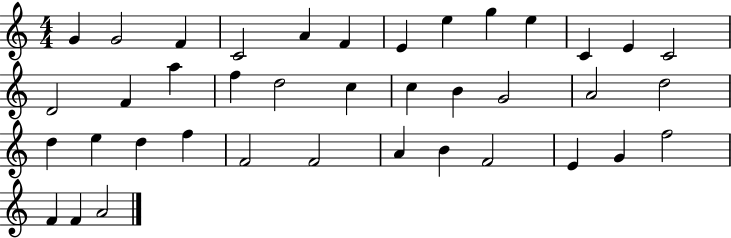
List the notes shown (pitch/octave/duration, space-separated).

G4/q G4/h F4/q C4/h A4/q F4/q E4/q E5/q G5/q E5/q C4/q E4/q C4/h D4/h F4/q A5/q F5/q D5/h C5/q C5/q B4/q G4/h A4/h D5/h D5/q E5/q D5/q F5/q F4/h F4/h A4/q B4/q F4/h E4/q G4/q F5/h F4/q F4/q A4/h